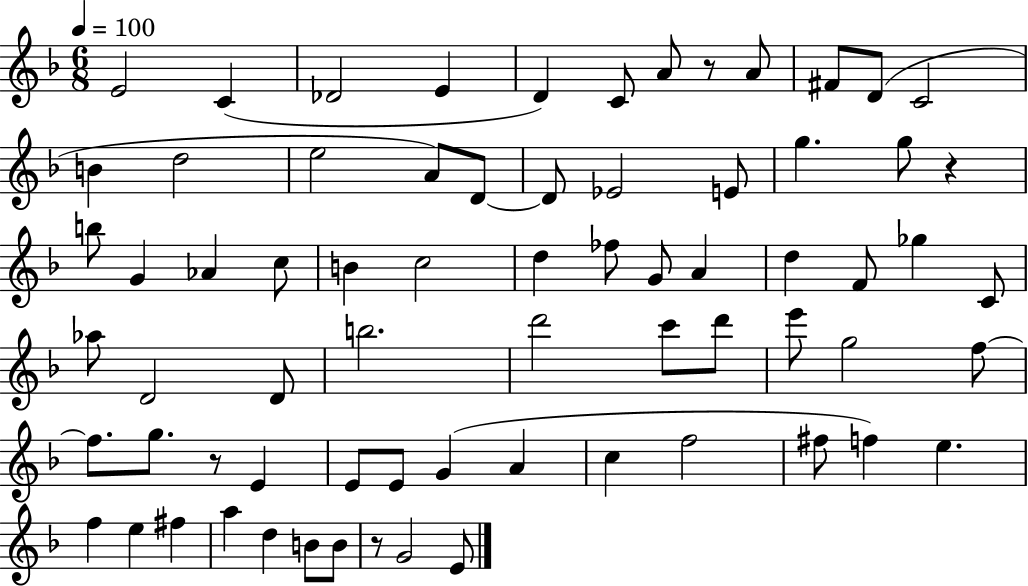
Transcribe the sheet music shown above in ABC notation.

X:1
T:
M:6/8
L:1/8
Q:1/4=100
K:F
E4 (C2 | _D4 E2 | D2) C A z A | ^F (D C4 |
=B2 d4 | e4 A) D- | D _E4 =E | g3 g z2 |
=b G2 _A2 c | =B2 c4 | d2 _f G A2 | d2 F _g2 C |
_a D4 D | =b6 | d'4 c' d' | e' g4 f- |
f3/2 g3/2 z E2 | E E (G2 A2 | c2 f4 | ^f =f2) e3 |
f2 e2 ^f2 | a2 d2 =B =B | z G4 E |]